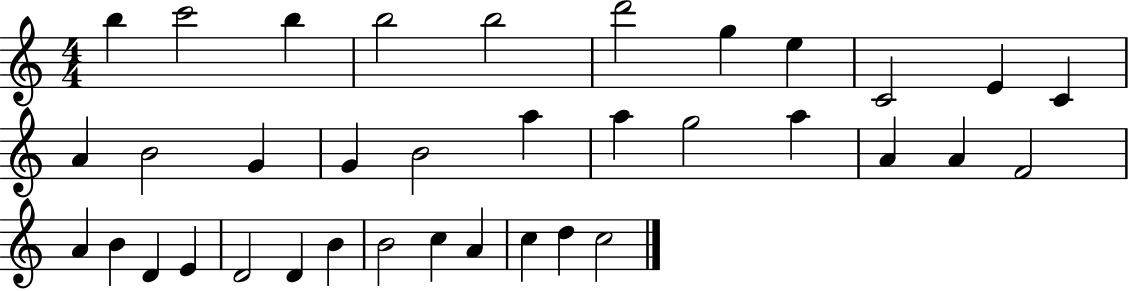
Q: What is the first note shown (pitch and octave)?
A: B5